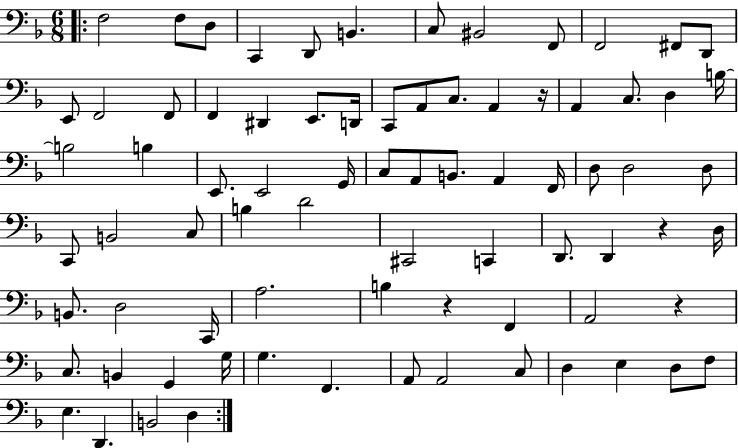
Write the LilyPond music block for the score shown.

{
  \clef bass
  \numericTimeSignature
  \time 6/8
  \key f \major
  \repeat volta 2 { \bar ".|:" f2 f8 d8 | c,4 d,8 b,4. | c8 bis,2 f,8 | f,2 fis,8 d,8 | \break e,8 f,2 f,8 | f,4 dis,4 e,8. d,16 | c,8 a,8 c8. a,4 r16 | a,4 c8. d4 b16~ | \break b2 b4 | e,8. e,2 g,16 | c8 a,8 b,8. a,4 f,16 | d8 d2 d8 | \break c,8 b,2 c8 | b4 d'2 | cis,2 c,4 | d,8. d,4 r4 d16 | \break b,8. d2 c,16 | a2. | b4 r4 f,4 | a,2 r4 | \break c8. b,4 g,4 g16 | g4. f,4. | a,8 a,2 c8 | d4 e4 d8 f8 | \break e4. d,4. | b,2 d4 | }
}